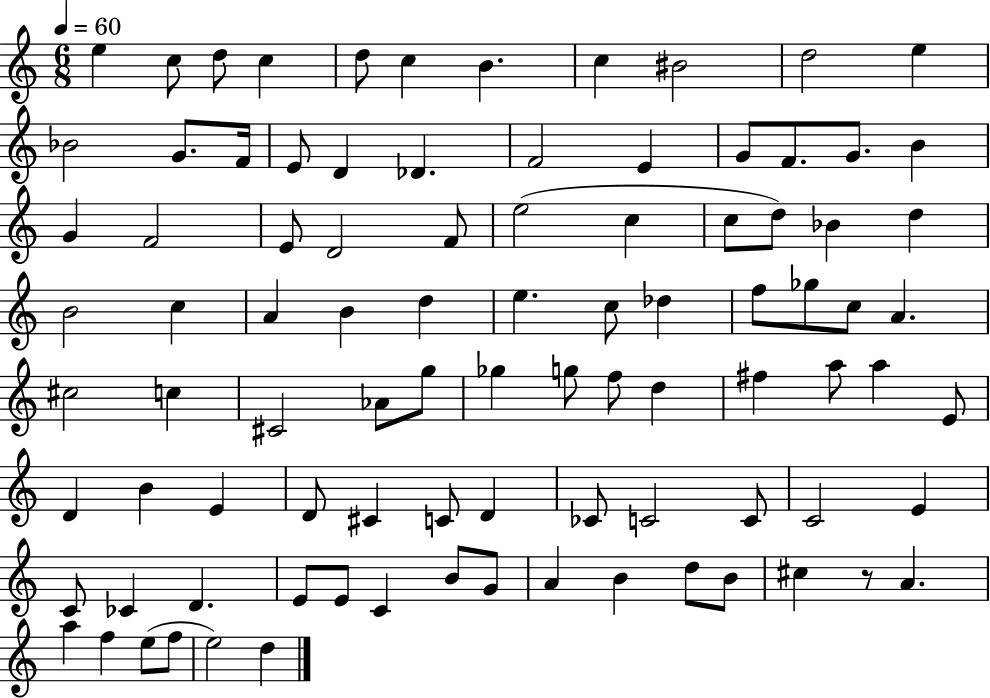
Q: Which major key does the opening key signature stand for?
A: C major